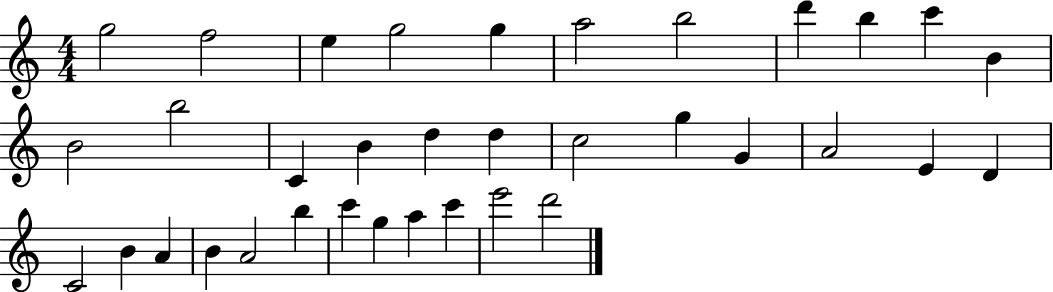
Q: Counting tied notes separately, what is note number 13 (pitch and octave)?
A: B5